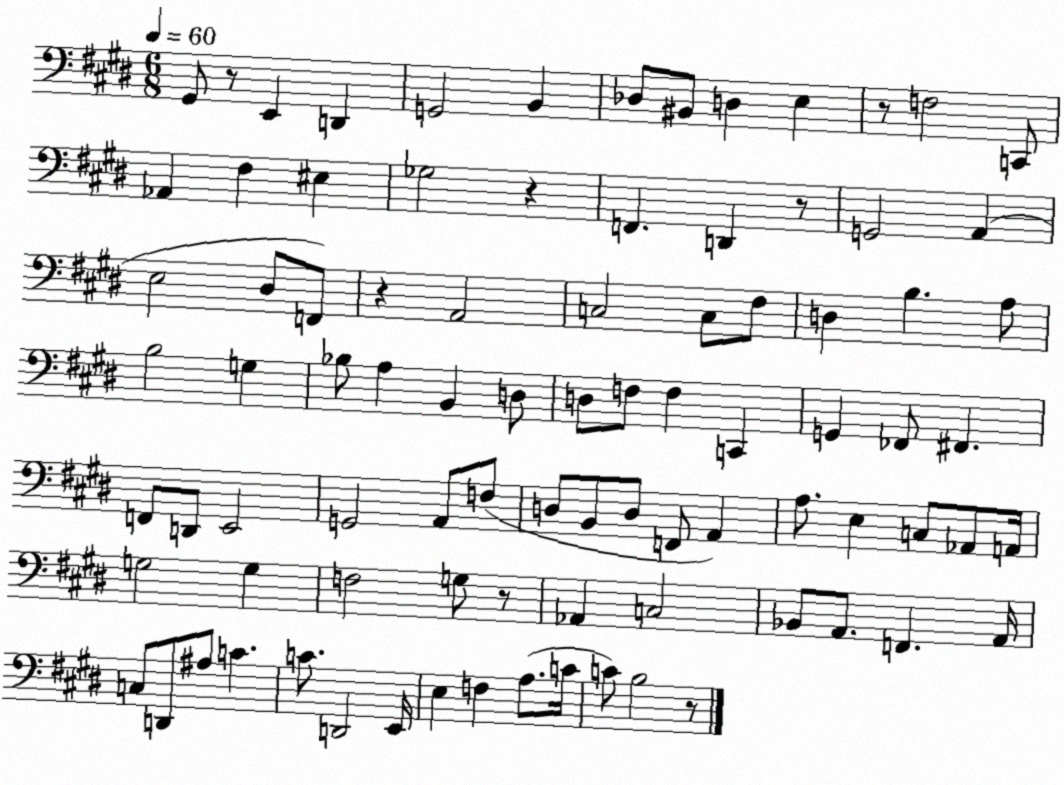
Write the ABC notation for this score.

X:1
T:
M:6/8
L:1/8
Q:1/4=60
K:E clef=bass
G,, z E,,2 =D,,2 | =G,,4 B,,2 | _D, ^B,, =D,2 E,2 | z =F,4 =C,, |
_A,,2 F,2 ^E,2 | _G,4 z2 | =F,,3 =D,,2 z | =G,,4 (A,,2 |
E,4 D, =F,,) | z2 A,,4 | =C,4 =C, F, | =D,2 B,3 A, |
B,4 =G,2 | _B, A,2 =B,,2 =D, | =D, =F, =F,2 =C,,2 | =G,,2 _F,, ^F,,3 |
=F,, =D,, E,,4 | =G,,4 A,, (=F, | =D, B,, =D, =F,, A,,2) | A,3/2 E,2 =C, _A,, =A,,/2 |
=G,4 =G,2 | =F,4 =G, z | _A,,2 =C,4 | _B,, A,,3/2 =F,,3 A,,/2 |
=C, =D,, ^A, =C3 | =C3/2 =D,,4 E,,/2 | E,2 =F,2 (A,3/2 =C/2 | =C) B,4 z |]